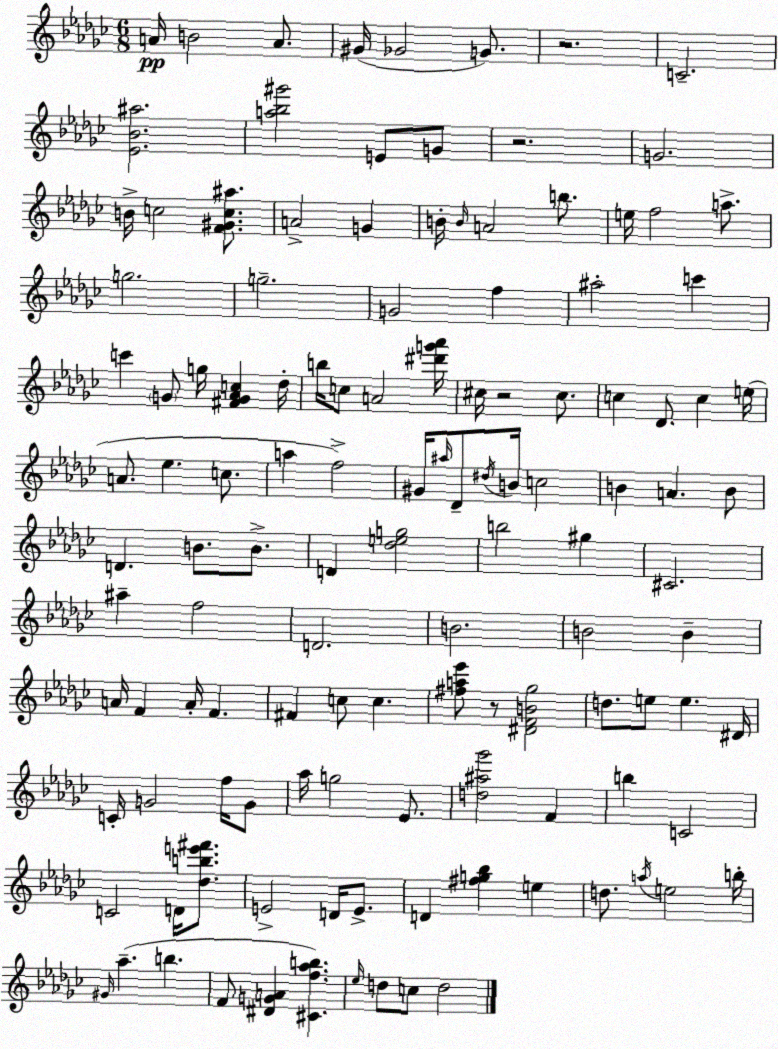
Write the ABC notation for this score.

X:1
T:
M:6/8
L:1/8
K:Ebm
!pp!=A/2 =B4 =A3/2 | (^G/2 _G4 =G3/2) | z6 | !tenuto!=C6 |
[EB^a]6 | [=ab^g']4 =E =G | z6 | =G6 |
!accent!=B/2 =c4 [F^G=c^a]3/2 | !accent!=A4 =G2 | .=B/2 {=B/2} =A4 =b3/2 | =e/2 f4 !accent!=a3/2 |
=g6 | !tenuto!=g6 | =G4 f2 | .^a4 =c'2 |
=c'2 =G =g/2 [^F=GA=c]2 .d/2 | =b/2 =c =A4 [^d'=g'_a']/2 | ^c/2 z4 ^c3/2 | =c2 D3/2 =c2 (=e/2 |
=A3/2 e3 =c3/2 | =a2 !accent!f4) | ^G/2 {^a/2} !tenuto!D {/^d/2} =B/2 =c4 | =B2 =A3 =B |
=D3 =B3/2 !accent!=B3/2 | =D2 [_d=e=g]4 | =b4 ^g2 | ^C6 |
!tenuto!^a2 f4 | =D6 | =B6 | =B4 !tenuto!=B2 |
=A/2 F2 .=A/2 F3 | ^F2 =c =c3 | [^f=ae'] z [^D=F=Bg]4 | =d3/2 =e =e3 ^D/2 |
.=C/2 =G4 f/2 =G | a/2 =g4 E3/2 | [=d^ag']4 F2 | =b2 =C4 |
=C4 =D/2 [_d=b=e'^f']3/2 | !accent!=E4 =D/2 !accent!=E3/2 | =D2 [^f=gb]2 =e2 | =d3/2 {/=a/2} =e4 .=b/2 |
{^G/2} (!tenuto!a3 =b3 | F [^D=G=A]2 [^Cf_a=b]3) | {e/2} =d =c =d4 |]